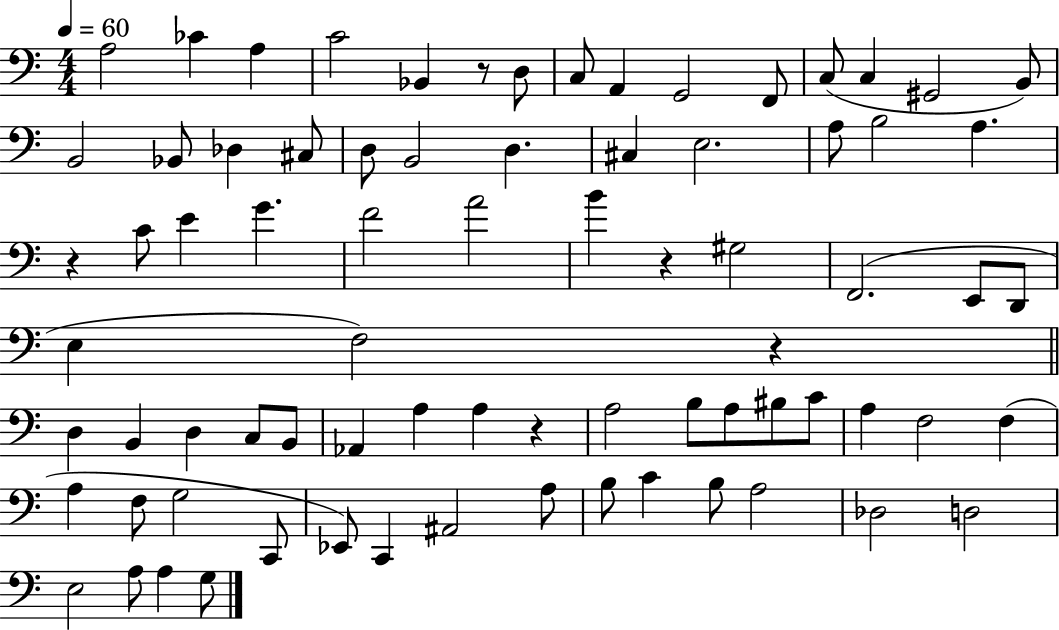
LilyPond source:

{
  \clef bass
  \numericTimeSignature
  \time 4/4
  \key c \major
  \tempo 4 = 60
  a2 ces'4 a4 | c'2 bes,4 r8 d8 | c8 a,4 g,2 f,8 | c8( c4 gis,2 b,8) | \break b,2 bes,8 des4 cis8 | d8 b,2 d4. | cis4 e2. | a8 b2 a4. | \break r4 c'8 e'4 g'4. | f'2 a'2 | b'4 r4 gis2 | f,2.( e,8 d,8 | \break e4 f2) r4 | \bar "||" \break \key c \major d4 b,4 d4 c8 b,8 | aes,4 a4 a4 r4 | a2 b8 a8 bis8 c'8 | a4 f2 f4( | \break a4 f8 g2 c,8 | ees,8) c,4 ais,2 a8 | b8 c'4 b8 a2 | des2 d2 | \break e2 a8 a4 g8 | \bar "|."
}